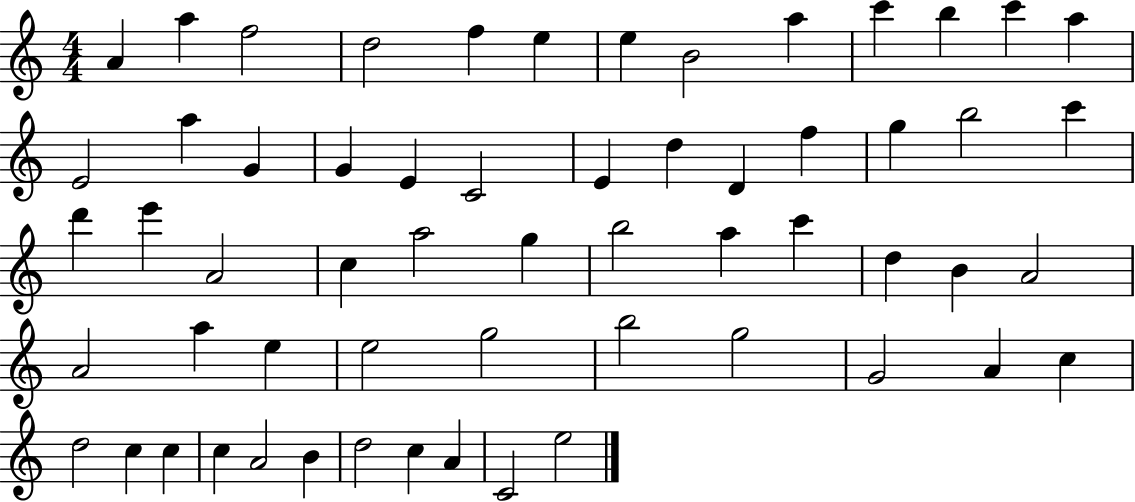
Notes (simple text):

A4/q A5/q F5/h D5/h F5/q E5/q E5/q B4/h A5/q C6/q B5/q C6/q A5/q E4/h A5/q G4/q G4/q E4/q C4/h E4/q D5/q D4/q F5/q G5/q B5/h C6/q D6/q E6/q A4/h C5/q A5/h G5/q B5/h A5/q C6/q D5/q B4/q A4/h A4/h A5/q E5/q E5/h G5/h B5/h G5/h G4/h A4/q C5/q D5/h C5/q C5/q C5/q A4/h B4/q D5/h C5/q A4/q C4/h E5/h